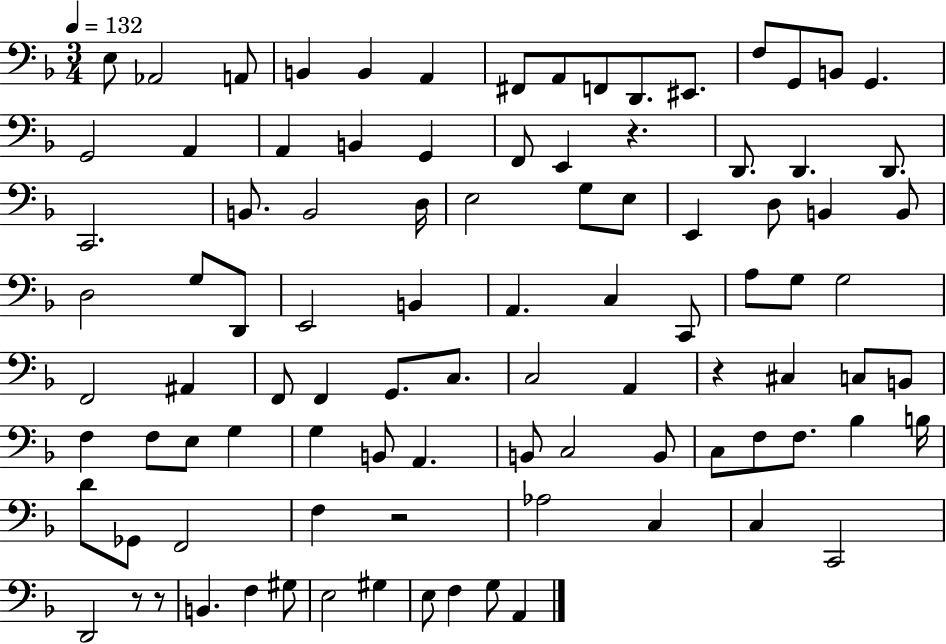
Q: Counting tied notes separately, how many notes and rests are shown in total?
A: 96